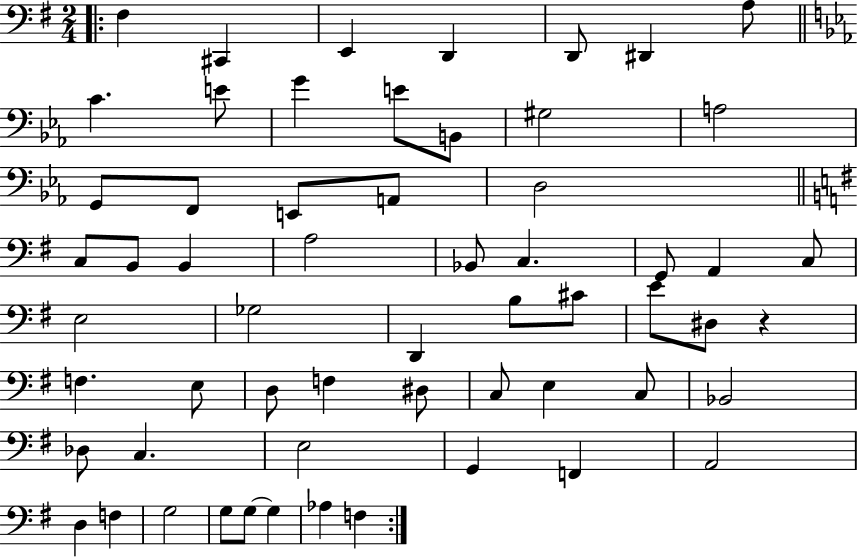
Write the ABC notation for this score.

X:1
T:
M:2/4
L:1/8
K:G clef=bass
|: F,2 ^C,,2 | E,,2 D,,2 | D,, ^D,,2 A, ||
K:Eb clef=bass
C3 =E | G2 =E =B,, | ^G,4 | =A,4 |
G,, F,, =E,, =A,, | D,4 ||
K:G clef=bass
C, B,, B,,2 | A,4 | _B,, C,3 | G,, A,,2 C, |
E,4 | _G,4 | D,,2 B, ^C | E ^D, z2 |
=F,3 E, | D, =F,2 ^D, | C, E,2 C, | _B,,4 |
_D, C,3 | E,4 | G,,2 =F,,2 | A,,4 |
D,2 =F,2 | G,4 | G, G,- G,2 | _A,2 =F,2 :|